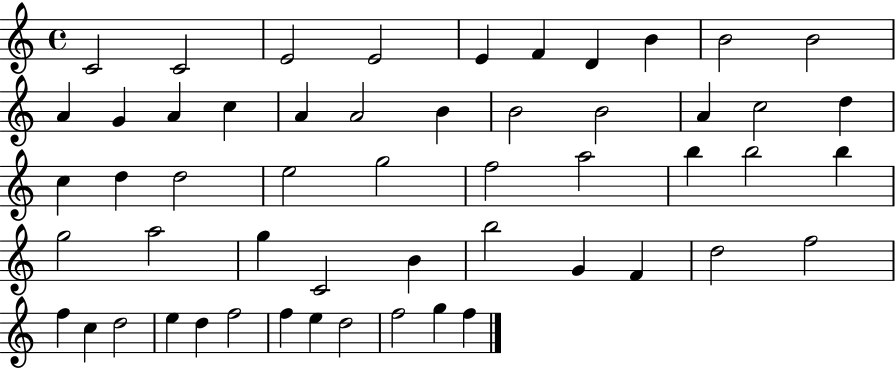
X:1
T:
M:C
L:1/8
K:C
C4 C4 | E4 E4 | E2 F2 D2 B2 | B4 B4 |
A2 G2 A2 c2 | A2 A4 B2 | B4 B4 | A2 c4 d2 |
c2 d2 d4 | e4 g4 | f4 a4 | b2 b4 b2 |
g4 a4 | g2 C4 B2 | b4 G2 F2 | d4 f4 |
f2 c2 d4 | e2 d2 f4 | f2 e2 d4 | f4 g2 f2 |]